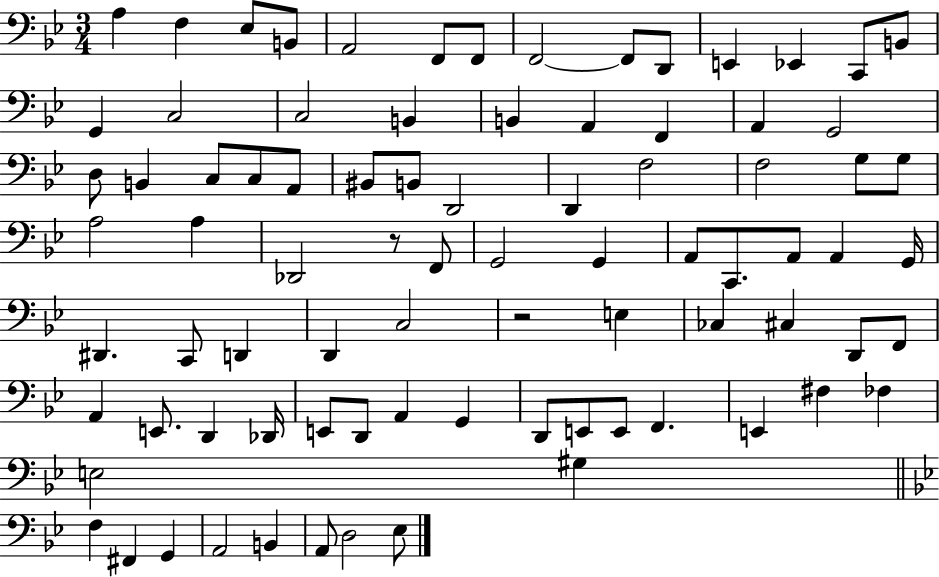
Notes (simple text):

A3/q F3/q Eb3/e B2/e A2/h F2/e F2/e F2/h F2/e D2/e E2/q Eb2/q C2/e B2/e G2/q C3/h C3/h B2/q B2/q A2/q F2/q A2/q G2/h D3/e B2/q C3/e C3/e A2/e B#2/e B2/e D2/h D2/q F3/h F3/h G3/e G3/e A3/h A3/q Db2/h R/e F2/e G2/h G2/q A2/e C2/e. A2/e A2/q G2/s D#2/q. C2/e D2/q D2/q C3/h R/h E3/q Cb3/q C#3/q D2/e F2/e A2/q E2/e. D2/q Db2/s E2/e D2/e A2/q G2/q D2/e E2/e E2/e F2/q. E2/q F#3/q Fb3/q E3/h G#3/q F3/q F#2/q G2/q A2/h B2/q A2/e D3/h Eb3/e